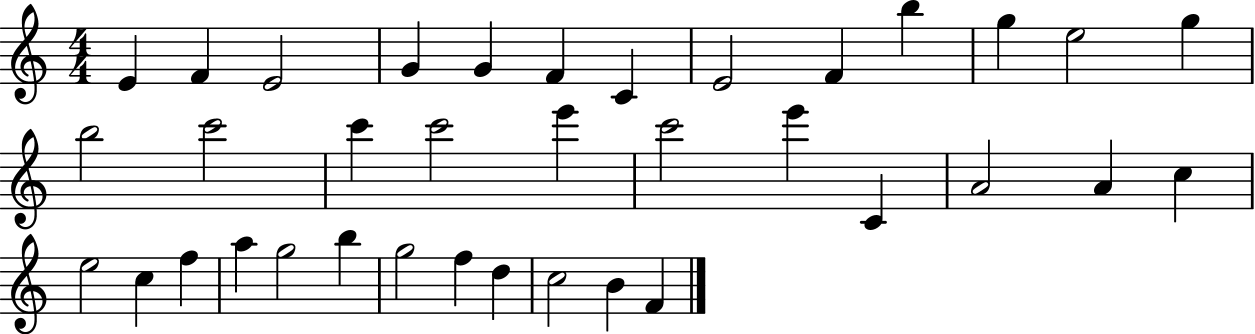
X:1
T:
M:4/4
L:1/8
K:C
E2 F2 E4 | G2 G2 F2 C2 | E4 F2 b2 | g2 e4 g2 |
b4 c'4 | c'2 c'4 e'2 | c'4 e'2 C2 | A4 A2 c2 |
e4 c2 f2 | a2 g4 b2 | g4 f2 d2 | c4 B2 F2 |]